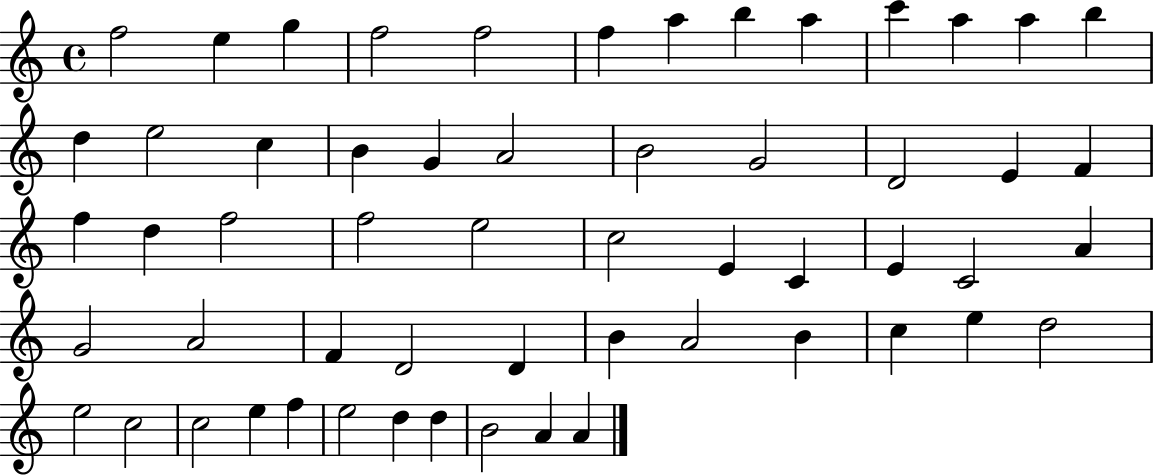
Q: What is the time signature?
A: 4/4